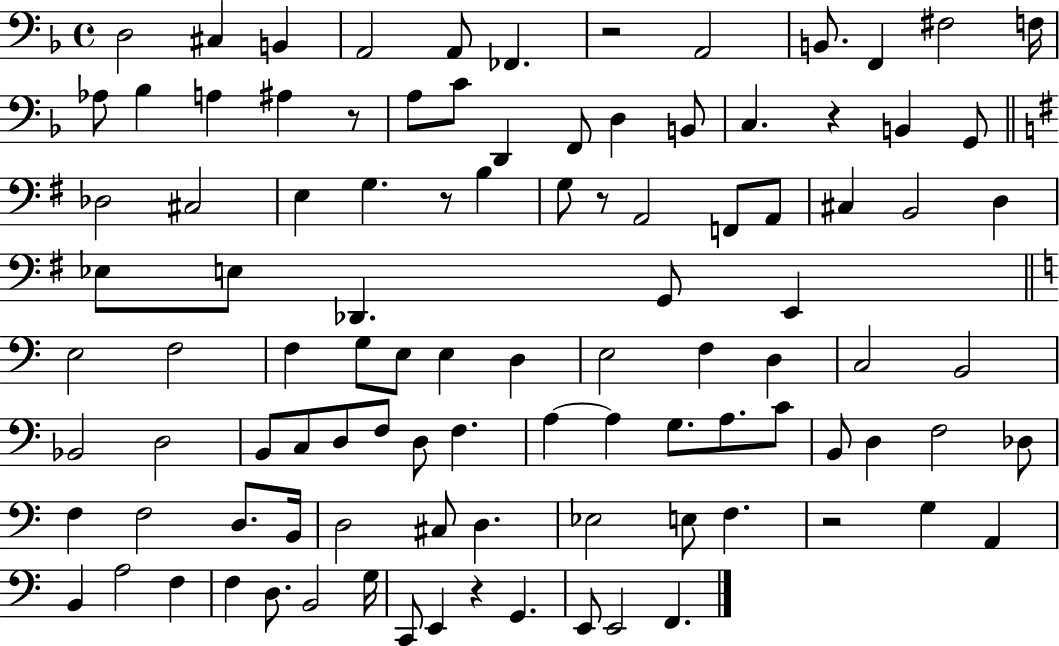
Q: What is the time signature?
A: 4/4